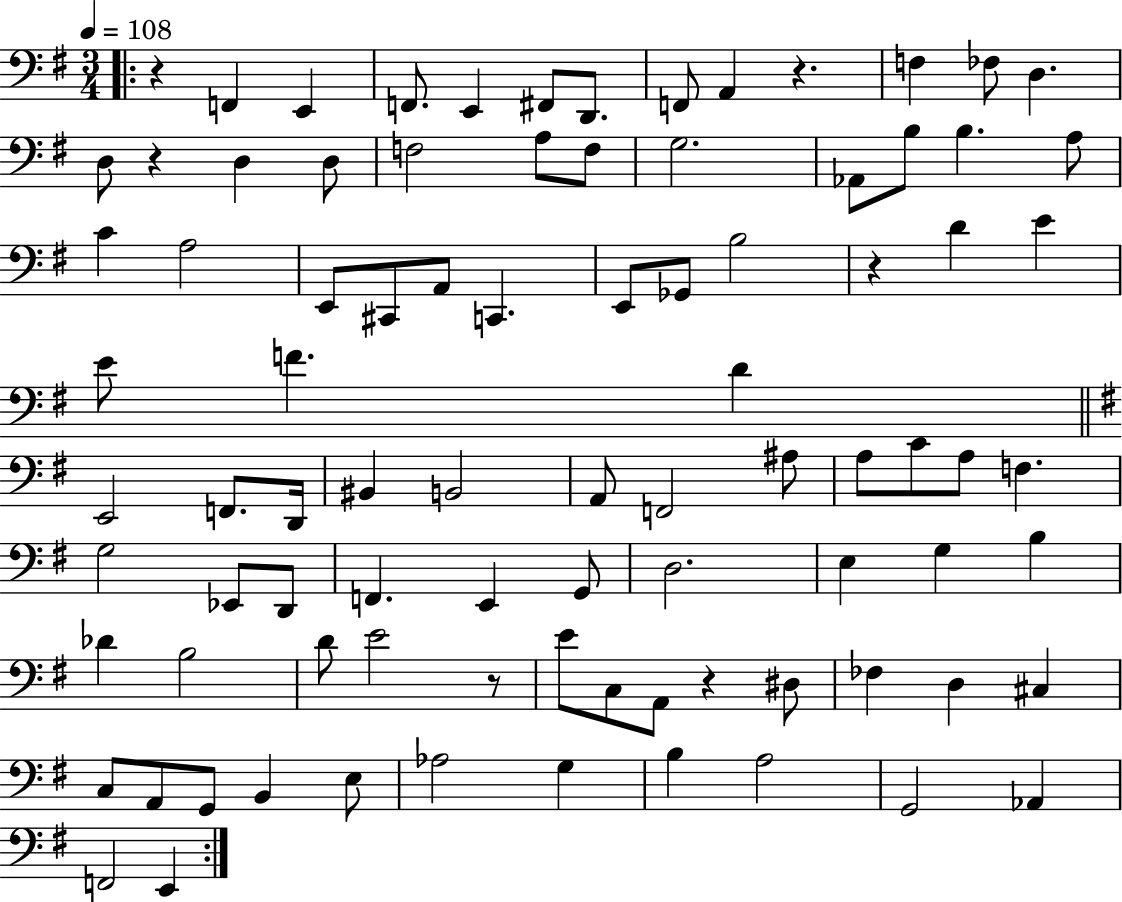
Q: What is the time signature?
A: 3/4